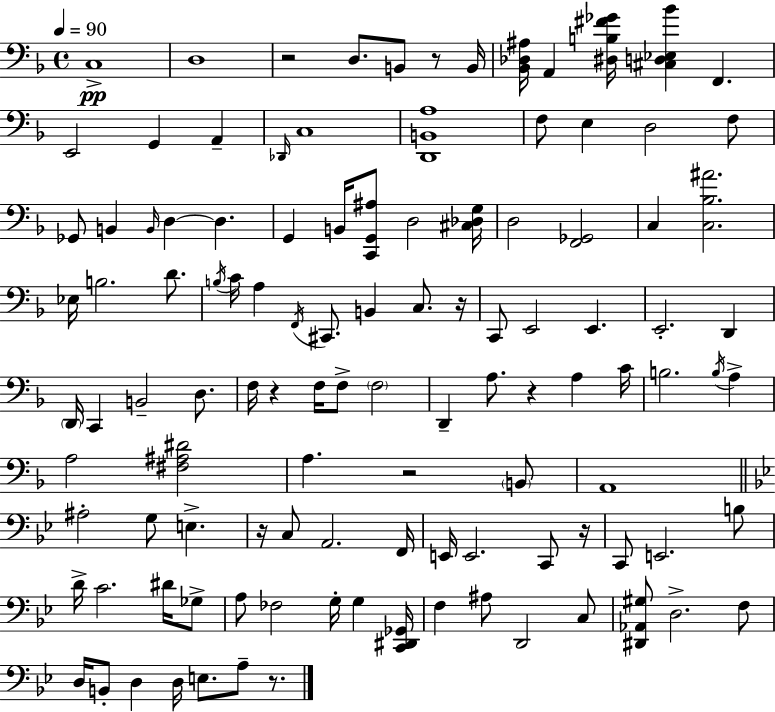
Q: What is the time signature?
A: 4/4